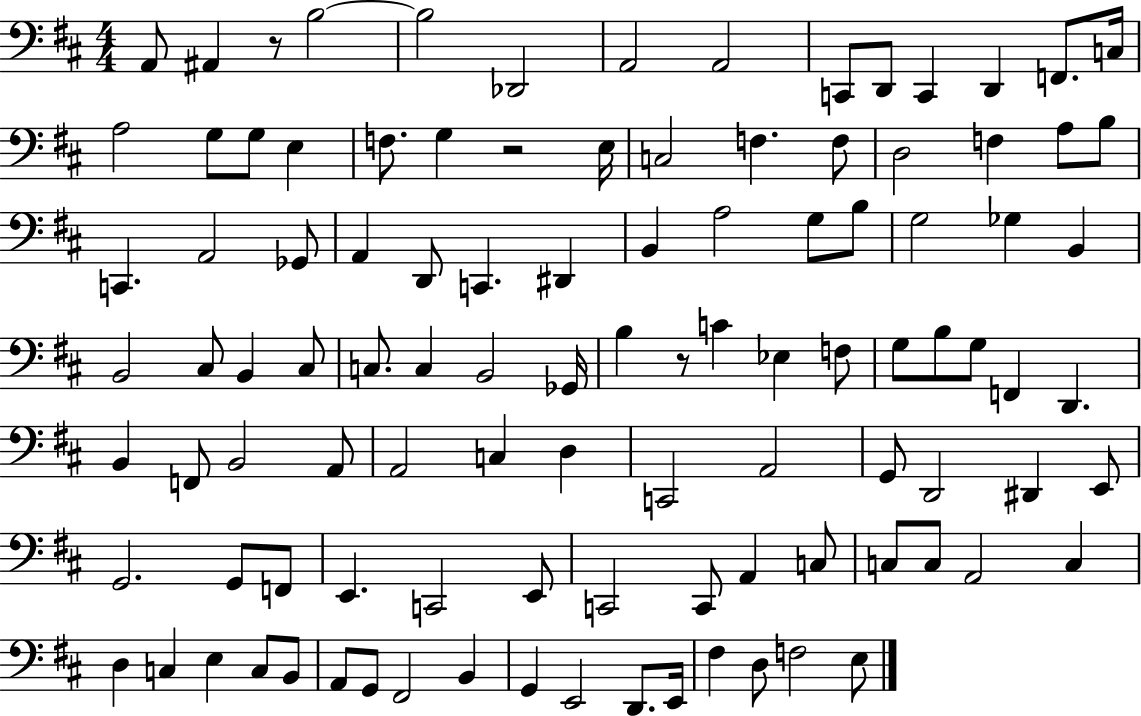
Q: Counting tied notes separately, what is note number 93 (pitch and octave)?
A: F#2